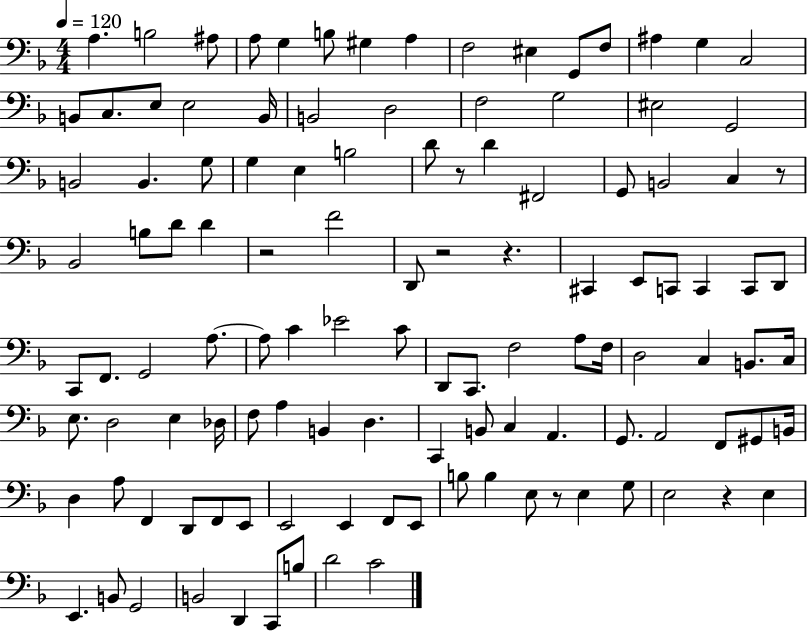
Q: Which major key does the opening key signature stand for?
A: F major